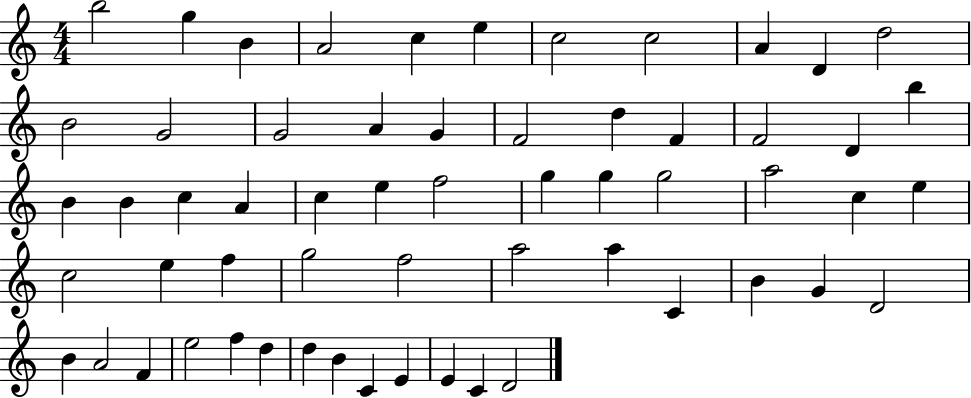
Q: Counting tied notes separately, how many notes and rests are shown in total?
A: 59